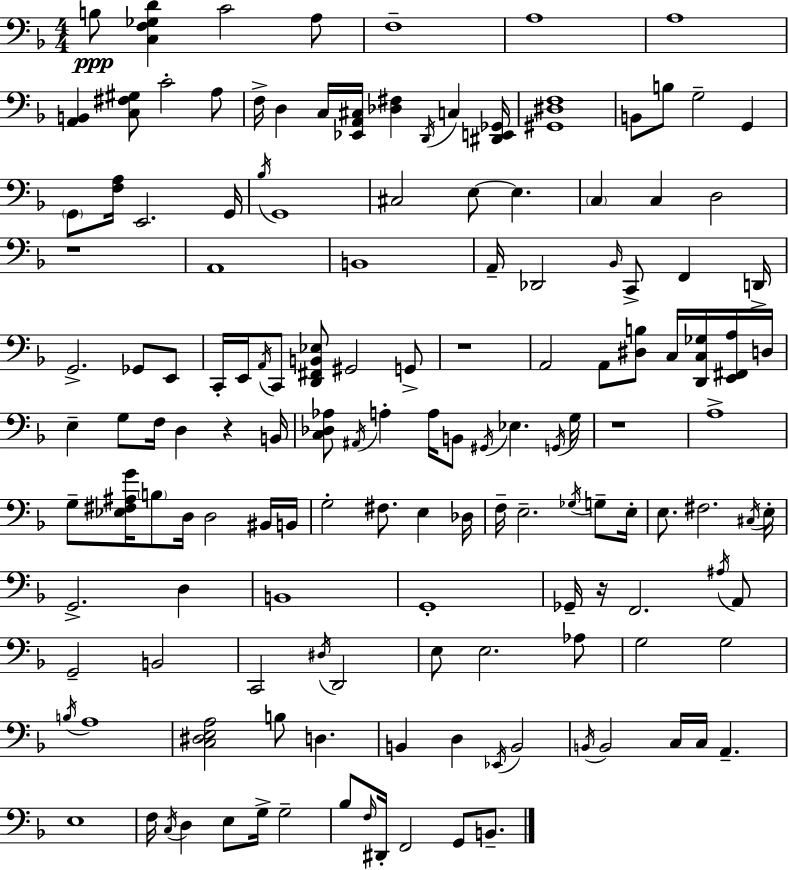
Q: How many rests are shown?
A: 5